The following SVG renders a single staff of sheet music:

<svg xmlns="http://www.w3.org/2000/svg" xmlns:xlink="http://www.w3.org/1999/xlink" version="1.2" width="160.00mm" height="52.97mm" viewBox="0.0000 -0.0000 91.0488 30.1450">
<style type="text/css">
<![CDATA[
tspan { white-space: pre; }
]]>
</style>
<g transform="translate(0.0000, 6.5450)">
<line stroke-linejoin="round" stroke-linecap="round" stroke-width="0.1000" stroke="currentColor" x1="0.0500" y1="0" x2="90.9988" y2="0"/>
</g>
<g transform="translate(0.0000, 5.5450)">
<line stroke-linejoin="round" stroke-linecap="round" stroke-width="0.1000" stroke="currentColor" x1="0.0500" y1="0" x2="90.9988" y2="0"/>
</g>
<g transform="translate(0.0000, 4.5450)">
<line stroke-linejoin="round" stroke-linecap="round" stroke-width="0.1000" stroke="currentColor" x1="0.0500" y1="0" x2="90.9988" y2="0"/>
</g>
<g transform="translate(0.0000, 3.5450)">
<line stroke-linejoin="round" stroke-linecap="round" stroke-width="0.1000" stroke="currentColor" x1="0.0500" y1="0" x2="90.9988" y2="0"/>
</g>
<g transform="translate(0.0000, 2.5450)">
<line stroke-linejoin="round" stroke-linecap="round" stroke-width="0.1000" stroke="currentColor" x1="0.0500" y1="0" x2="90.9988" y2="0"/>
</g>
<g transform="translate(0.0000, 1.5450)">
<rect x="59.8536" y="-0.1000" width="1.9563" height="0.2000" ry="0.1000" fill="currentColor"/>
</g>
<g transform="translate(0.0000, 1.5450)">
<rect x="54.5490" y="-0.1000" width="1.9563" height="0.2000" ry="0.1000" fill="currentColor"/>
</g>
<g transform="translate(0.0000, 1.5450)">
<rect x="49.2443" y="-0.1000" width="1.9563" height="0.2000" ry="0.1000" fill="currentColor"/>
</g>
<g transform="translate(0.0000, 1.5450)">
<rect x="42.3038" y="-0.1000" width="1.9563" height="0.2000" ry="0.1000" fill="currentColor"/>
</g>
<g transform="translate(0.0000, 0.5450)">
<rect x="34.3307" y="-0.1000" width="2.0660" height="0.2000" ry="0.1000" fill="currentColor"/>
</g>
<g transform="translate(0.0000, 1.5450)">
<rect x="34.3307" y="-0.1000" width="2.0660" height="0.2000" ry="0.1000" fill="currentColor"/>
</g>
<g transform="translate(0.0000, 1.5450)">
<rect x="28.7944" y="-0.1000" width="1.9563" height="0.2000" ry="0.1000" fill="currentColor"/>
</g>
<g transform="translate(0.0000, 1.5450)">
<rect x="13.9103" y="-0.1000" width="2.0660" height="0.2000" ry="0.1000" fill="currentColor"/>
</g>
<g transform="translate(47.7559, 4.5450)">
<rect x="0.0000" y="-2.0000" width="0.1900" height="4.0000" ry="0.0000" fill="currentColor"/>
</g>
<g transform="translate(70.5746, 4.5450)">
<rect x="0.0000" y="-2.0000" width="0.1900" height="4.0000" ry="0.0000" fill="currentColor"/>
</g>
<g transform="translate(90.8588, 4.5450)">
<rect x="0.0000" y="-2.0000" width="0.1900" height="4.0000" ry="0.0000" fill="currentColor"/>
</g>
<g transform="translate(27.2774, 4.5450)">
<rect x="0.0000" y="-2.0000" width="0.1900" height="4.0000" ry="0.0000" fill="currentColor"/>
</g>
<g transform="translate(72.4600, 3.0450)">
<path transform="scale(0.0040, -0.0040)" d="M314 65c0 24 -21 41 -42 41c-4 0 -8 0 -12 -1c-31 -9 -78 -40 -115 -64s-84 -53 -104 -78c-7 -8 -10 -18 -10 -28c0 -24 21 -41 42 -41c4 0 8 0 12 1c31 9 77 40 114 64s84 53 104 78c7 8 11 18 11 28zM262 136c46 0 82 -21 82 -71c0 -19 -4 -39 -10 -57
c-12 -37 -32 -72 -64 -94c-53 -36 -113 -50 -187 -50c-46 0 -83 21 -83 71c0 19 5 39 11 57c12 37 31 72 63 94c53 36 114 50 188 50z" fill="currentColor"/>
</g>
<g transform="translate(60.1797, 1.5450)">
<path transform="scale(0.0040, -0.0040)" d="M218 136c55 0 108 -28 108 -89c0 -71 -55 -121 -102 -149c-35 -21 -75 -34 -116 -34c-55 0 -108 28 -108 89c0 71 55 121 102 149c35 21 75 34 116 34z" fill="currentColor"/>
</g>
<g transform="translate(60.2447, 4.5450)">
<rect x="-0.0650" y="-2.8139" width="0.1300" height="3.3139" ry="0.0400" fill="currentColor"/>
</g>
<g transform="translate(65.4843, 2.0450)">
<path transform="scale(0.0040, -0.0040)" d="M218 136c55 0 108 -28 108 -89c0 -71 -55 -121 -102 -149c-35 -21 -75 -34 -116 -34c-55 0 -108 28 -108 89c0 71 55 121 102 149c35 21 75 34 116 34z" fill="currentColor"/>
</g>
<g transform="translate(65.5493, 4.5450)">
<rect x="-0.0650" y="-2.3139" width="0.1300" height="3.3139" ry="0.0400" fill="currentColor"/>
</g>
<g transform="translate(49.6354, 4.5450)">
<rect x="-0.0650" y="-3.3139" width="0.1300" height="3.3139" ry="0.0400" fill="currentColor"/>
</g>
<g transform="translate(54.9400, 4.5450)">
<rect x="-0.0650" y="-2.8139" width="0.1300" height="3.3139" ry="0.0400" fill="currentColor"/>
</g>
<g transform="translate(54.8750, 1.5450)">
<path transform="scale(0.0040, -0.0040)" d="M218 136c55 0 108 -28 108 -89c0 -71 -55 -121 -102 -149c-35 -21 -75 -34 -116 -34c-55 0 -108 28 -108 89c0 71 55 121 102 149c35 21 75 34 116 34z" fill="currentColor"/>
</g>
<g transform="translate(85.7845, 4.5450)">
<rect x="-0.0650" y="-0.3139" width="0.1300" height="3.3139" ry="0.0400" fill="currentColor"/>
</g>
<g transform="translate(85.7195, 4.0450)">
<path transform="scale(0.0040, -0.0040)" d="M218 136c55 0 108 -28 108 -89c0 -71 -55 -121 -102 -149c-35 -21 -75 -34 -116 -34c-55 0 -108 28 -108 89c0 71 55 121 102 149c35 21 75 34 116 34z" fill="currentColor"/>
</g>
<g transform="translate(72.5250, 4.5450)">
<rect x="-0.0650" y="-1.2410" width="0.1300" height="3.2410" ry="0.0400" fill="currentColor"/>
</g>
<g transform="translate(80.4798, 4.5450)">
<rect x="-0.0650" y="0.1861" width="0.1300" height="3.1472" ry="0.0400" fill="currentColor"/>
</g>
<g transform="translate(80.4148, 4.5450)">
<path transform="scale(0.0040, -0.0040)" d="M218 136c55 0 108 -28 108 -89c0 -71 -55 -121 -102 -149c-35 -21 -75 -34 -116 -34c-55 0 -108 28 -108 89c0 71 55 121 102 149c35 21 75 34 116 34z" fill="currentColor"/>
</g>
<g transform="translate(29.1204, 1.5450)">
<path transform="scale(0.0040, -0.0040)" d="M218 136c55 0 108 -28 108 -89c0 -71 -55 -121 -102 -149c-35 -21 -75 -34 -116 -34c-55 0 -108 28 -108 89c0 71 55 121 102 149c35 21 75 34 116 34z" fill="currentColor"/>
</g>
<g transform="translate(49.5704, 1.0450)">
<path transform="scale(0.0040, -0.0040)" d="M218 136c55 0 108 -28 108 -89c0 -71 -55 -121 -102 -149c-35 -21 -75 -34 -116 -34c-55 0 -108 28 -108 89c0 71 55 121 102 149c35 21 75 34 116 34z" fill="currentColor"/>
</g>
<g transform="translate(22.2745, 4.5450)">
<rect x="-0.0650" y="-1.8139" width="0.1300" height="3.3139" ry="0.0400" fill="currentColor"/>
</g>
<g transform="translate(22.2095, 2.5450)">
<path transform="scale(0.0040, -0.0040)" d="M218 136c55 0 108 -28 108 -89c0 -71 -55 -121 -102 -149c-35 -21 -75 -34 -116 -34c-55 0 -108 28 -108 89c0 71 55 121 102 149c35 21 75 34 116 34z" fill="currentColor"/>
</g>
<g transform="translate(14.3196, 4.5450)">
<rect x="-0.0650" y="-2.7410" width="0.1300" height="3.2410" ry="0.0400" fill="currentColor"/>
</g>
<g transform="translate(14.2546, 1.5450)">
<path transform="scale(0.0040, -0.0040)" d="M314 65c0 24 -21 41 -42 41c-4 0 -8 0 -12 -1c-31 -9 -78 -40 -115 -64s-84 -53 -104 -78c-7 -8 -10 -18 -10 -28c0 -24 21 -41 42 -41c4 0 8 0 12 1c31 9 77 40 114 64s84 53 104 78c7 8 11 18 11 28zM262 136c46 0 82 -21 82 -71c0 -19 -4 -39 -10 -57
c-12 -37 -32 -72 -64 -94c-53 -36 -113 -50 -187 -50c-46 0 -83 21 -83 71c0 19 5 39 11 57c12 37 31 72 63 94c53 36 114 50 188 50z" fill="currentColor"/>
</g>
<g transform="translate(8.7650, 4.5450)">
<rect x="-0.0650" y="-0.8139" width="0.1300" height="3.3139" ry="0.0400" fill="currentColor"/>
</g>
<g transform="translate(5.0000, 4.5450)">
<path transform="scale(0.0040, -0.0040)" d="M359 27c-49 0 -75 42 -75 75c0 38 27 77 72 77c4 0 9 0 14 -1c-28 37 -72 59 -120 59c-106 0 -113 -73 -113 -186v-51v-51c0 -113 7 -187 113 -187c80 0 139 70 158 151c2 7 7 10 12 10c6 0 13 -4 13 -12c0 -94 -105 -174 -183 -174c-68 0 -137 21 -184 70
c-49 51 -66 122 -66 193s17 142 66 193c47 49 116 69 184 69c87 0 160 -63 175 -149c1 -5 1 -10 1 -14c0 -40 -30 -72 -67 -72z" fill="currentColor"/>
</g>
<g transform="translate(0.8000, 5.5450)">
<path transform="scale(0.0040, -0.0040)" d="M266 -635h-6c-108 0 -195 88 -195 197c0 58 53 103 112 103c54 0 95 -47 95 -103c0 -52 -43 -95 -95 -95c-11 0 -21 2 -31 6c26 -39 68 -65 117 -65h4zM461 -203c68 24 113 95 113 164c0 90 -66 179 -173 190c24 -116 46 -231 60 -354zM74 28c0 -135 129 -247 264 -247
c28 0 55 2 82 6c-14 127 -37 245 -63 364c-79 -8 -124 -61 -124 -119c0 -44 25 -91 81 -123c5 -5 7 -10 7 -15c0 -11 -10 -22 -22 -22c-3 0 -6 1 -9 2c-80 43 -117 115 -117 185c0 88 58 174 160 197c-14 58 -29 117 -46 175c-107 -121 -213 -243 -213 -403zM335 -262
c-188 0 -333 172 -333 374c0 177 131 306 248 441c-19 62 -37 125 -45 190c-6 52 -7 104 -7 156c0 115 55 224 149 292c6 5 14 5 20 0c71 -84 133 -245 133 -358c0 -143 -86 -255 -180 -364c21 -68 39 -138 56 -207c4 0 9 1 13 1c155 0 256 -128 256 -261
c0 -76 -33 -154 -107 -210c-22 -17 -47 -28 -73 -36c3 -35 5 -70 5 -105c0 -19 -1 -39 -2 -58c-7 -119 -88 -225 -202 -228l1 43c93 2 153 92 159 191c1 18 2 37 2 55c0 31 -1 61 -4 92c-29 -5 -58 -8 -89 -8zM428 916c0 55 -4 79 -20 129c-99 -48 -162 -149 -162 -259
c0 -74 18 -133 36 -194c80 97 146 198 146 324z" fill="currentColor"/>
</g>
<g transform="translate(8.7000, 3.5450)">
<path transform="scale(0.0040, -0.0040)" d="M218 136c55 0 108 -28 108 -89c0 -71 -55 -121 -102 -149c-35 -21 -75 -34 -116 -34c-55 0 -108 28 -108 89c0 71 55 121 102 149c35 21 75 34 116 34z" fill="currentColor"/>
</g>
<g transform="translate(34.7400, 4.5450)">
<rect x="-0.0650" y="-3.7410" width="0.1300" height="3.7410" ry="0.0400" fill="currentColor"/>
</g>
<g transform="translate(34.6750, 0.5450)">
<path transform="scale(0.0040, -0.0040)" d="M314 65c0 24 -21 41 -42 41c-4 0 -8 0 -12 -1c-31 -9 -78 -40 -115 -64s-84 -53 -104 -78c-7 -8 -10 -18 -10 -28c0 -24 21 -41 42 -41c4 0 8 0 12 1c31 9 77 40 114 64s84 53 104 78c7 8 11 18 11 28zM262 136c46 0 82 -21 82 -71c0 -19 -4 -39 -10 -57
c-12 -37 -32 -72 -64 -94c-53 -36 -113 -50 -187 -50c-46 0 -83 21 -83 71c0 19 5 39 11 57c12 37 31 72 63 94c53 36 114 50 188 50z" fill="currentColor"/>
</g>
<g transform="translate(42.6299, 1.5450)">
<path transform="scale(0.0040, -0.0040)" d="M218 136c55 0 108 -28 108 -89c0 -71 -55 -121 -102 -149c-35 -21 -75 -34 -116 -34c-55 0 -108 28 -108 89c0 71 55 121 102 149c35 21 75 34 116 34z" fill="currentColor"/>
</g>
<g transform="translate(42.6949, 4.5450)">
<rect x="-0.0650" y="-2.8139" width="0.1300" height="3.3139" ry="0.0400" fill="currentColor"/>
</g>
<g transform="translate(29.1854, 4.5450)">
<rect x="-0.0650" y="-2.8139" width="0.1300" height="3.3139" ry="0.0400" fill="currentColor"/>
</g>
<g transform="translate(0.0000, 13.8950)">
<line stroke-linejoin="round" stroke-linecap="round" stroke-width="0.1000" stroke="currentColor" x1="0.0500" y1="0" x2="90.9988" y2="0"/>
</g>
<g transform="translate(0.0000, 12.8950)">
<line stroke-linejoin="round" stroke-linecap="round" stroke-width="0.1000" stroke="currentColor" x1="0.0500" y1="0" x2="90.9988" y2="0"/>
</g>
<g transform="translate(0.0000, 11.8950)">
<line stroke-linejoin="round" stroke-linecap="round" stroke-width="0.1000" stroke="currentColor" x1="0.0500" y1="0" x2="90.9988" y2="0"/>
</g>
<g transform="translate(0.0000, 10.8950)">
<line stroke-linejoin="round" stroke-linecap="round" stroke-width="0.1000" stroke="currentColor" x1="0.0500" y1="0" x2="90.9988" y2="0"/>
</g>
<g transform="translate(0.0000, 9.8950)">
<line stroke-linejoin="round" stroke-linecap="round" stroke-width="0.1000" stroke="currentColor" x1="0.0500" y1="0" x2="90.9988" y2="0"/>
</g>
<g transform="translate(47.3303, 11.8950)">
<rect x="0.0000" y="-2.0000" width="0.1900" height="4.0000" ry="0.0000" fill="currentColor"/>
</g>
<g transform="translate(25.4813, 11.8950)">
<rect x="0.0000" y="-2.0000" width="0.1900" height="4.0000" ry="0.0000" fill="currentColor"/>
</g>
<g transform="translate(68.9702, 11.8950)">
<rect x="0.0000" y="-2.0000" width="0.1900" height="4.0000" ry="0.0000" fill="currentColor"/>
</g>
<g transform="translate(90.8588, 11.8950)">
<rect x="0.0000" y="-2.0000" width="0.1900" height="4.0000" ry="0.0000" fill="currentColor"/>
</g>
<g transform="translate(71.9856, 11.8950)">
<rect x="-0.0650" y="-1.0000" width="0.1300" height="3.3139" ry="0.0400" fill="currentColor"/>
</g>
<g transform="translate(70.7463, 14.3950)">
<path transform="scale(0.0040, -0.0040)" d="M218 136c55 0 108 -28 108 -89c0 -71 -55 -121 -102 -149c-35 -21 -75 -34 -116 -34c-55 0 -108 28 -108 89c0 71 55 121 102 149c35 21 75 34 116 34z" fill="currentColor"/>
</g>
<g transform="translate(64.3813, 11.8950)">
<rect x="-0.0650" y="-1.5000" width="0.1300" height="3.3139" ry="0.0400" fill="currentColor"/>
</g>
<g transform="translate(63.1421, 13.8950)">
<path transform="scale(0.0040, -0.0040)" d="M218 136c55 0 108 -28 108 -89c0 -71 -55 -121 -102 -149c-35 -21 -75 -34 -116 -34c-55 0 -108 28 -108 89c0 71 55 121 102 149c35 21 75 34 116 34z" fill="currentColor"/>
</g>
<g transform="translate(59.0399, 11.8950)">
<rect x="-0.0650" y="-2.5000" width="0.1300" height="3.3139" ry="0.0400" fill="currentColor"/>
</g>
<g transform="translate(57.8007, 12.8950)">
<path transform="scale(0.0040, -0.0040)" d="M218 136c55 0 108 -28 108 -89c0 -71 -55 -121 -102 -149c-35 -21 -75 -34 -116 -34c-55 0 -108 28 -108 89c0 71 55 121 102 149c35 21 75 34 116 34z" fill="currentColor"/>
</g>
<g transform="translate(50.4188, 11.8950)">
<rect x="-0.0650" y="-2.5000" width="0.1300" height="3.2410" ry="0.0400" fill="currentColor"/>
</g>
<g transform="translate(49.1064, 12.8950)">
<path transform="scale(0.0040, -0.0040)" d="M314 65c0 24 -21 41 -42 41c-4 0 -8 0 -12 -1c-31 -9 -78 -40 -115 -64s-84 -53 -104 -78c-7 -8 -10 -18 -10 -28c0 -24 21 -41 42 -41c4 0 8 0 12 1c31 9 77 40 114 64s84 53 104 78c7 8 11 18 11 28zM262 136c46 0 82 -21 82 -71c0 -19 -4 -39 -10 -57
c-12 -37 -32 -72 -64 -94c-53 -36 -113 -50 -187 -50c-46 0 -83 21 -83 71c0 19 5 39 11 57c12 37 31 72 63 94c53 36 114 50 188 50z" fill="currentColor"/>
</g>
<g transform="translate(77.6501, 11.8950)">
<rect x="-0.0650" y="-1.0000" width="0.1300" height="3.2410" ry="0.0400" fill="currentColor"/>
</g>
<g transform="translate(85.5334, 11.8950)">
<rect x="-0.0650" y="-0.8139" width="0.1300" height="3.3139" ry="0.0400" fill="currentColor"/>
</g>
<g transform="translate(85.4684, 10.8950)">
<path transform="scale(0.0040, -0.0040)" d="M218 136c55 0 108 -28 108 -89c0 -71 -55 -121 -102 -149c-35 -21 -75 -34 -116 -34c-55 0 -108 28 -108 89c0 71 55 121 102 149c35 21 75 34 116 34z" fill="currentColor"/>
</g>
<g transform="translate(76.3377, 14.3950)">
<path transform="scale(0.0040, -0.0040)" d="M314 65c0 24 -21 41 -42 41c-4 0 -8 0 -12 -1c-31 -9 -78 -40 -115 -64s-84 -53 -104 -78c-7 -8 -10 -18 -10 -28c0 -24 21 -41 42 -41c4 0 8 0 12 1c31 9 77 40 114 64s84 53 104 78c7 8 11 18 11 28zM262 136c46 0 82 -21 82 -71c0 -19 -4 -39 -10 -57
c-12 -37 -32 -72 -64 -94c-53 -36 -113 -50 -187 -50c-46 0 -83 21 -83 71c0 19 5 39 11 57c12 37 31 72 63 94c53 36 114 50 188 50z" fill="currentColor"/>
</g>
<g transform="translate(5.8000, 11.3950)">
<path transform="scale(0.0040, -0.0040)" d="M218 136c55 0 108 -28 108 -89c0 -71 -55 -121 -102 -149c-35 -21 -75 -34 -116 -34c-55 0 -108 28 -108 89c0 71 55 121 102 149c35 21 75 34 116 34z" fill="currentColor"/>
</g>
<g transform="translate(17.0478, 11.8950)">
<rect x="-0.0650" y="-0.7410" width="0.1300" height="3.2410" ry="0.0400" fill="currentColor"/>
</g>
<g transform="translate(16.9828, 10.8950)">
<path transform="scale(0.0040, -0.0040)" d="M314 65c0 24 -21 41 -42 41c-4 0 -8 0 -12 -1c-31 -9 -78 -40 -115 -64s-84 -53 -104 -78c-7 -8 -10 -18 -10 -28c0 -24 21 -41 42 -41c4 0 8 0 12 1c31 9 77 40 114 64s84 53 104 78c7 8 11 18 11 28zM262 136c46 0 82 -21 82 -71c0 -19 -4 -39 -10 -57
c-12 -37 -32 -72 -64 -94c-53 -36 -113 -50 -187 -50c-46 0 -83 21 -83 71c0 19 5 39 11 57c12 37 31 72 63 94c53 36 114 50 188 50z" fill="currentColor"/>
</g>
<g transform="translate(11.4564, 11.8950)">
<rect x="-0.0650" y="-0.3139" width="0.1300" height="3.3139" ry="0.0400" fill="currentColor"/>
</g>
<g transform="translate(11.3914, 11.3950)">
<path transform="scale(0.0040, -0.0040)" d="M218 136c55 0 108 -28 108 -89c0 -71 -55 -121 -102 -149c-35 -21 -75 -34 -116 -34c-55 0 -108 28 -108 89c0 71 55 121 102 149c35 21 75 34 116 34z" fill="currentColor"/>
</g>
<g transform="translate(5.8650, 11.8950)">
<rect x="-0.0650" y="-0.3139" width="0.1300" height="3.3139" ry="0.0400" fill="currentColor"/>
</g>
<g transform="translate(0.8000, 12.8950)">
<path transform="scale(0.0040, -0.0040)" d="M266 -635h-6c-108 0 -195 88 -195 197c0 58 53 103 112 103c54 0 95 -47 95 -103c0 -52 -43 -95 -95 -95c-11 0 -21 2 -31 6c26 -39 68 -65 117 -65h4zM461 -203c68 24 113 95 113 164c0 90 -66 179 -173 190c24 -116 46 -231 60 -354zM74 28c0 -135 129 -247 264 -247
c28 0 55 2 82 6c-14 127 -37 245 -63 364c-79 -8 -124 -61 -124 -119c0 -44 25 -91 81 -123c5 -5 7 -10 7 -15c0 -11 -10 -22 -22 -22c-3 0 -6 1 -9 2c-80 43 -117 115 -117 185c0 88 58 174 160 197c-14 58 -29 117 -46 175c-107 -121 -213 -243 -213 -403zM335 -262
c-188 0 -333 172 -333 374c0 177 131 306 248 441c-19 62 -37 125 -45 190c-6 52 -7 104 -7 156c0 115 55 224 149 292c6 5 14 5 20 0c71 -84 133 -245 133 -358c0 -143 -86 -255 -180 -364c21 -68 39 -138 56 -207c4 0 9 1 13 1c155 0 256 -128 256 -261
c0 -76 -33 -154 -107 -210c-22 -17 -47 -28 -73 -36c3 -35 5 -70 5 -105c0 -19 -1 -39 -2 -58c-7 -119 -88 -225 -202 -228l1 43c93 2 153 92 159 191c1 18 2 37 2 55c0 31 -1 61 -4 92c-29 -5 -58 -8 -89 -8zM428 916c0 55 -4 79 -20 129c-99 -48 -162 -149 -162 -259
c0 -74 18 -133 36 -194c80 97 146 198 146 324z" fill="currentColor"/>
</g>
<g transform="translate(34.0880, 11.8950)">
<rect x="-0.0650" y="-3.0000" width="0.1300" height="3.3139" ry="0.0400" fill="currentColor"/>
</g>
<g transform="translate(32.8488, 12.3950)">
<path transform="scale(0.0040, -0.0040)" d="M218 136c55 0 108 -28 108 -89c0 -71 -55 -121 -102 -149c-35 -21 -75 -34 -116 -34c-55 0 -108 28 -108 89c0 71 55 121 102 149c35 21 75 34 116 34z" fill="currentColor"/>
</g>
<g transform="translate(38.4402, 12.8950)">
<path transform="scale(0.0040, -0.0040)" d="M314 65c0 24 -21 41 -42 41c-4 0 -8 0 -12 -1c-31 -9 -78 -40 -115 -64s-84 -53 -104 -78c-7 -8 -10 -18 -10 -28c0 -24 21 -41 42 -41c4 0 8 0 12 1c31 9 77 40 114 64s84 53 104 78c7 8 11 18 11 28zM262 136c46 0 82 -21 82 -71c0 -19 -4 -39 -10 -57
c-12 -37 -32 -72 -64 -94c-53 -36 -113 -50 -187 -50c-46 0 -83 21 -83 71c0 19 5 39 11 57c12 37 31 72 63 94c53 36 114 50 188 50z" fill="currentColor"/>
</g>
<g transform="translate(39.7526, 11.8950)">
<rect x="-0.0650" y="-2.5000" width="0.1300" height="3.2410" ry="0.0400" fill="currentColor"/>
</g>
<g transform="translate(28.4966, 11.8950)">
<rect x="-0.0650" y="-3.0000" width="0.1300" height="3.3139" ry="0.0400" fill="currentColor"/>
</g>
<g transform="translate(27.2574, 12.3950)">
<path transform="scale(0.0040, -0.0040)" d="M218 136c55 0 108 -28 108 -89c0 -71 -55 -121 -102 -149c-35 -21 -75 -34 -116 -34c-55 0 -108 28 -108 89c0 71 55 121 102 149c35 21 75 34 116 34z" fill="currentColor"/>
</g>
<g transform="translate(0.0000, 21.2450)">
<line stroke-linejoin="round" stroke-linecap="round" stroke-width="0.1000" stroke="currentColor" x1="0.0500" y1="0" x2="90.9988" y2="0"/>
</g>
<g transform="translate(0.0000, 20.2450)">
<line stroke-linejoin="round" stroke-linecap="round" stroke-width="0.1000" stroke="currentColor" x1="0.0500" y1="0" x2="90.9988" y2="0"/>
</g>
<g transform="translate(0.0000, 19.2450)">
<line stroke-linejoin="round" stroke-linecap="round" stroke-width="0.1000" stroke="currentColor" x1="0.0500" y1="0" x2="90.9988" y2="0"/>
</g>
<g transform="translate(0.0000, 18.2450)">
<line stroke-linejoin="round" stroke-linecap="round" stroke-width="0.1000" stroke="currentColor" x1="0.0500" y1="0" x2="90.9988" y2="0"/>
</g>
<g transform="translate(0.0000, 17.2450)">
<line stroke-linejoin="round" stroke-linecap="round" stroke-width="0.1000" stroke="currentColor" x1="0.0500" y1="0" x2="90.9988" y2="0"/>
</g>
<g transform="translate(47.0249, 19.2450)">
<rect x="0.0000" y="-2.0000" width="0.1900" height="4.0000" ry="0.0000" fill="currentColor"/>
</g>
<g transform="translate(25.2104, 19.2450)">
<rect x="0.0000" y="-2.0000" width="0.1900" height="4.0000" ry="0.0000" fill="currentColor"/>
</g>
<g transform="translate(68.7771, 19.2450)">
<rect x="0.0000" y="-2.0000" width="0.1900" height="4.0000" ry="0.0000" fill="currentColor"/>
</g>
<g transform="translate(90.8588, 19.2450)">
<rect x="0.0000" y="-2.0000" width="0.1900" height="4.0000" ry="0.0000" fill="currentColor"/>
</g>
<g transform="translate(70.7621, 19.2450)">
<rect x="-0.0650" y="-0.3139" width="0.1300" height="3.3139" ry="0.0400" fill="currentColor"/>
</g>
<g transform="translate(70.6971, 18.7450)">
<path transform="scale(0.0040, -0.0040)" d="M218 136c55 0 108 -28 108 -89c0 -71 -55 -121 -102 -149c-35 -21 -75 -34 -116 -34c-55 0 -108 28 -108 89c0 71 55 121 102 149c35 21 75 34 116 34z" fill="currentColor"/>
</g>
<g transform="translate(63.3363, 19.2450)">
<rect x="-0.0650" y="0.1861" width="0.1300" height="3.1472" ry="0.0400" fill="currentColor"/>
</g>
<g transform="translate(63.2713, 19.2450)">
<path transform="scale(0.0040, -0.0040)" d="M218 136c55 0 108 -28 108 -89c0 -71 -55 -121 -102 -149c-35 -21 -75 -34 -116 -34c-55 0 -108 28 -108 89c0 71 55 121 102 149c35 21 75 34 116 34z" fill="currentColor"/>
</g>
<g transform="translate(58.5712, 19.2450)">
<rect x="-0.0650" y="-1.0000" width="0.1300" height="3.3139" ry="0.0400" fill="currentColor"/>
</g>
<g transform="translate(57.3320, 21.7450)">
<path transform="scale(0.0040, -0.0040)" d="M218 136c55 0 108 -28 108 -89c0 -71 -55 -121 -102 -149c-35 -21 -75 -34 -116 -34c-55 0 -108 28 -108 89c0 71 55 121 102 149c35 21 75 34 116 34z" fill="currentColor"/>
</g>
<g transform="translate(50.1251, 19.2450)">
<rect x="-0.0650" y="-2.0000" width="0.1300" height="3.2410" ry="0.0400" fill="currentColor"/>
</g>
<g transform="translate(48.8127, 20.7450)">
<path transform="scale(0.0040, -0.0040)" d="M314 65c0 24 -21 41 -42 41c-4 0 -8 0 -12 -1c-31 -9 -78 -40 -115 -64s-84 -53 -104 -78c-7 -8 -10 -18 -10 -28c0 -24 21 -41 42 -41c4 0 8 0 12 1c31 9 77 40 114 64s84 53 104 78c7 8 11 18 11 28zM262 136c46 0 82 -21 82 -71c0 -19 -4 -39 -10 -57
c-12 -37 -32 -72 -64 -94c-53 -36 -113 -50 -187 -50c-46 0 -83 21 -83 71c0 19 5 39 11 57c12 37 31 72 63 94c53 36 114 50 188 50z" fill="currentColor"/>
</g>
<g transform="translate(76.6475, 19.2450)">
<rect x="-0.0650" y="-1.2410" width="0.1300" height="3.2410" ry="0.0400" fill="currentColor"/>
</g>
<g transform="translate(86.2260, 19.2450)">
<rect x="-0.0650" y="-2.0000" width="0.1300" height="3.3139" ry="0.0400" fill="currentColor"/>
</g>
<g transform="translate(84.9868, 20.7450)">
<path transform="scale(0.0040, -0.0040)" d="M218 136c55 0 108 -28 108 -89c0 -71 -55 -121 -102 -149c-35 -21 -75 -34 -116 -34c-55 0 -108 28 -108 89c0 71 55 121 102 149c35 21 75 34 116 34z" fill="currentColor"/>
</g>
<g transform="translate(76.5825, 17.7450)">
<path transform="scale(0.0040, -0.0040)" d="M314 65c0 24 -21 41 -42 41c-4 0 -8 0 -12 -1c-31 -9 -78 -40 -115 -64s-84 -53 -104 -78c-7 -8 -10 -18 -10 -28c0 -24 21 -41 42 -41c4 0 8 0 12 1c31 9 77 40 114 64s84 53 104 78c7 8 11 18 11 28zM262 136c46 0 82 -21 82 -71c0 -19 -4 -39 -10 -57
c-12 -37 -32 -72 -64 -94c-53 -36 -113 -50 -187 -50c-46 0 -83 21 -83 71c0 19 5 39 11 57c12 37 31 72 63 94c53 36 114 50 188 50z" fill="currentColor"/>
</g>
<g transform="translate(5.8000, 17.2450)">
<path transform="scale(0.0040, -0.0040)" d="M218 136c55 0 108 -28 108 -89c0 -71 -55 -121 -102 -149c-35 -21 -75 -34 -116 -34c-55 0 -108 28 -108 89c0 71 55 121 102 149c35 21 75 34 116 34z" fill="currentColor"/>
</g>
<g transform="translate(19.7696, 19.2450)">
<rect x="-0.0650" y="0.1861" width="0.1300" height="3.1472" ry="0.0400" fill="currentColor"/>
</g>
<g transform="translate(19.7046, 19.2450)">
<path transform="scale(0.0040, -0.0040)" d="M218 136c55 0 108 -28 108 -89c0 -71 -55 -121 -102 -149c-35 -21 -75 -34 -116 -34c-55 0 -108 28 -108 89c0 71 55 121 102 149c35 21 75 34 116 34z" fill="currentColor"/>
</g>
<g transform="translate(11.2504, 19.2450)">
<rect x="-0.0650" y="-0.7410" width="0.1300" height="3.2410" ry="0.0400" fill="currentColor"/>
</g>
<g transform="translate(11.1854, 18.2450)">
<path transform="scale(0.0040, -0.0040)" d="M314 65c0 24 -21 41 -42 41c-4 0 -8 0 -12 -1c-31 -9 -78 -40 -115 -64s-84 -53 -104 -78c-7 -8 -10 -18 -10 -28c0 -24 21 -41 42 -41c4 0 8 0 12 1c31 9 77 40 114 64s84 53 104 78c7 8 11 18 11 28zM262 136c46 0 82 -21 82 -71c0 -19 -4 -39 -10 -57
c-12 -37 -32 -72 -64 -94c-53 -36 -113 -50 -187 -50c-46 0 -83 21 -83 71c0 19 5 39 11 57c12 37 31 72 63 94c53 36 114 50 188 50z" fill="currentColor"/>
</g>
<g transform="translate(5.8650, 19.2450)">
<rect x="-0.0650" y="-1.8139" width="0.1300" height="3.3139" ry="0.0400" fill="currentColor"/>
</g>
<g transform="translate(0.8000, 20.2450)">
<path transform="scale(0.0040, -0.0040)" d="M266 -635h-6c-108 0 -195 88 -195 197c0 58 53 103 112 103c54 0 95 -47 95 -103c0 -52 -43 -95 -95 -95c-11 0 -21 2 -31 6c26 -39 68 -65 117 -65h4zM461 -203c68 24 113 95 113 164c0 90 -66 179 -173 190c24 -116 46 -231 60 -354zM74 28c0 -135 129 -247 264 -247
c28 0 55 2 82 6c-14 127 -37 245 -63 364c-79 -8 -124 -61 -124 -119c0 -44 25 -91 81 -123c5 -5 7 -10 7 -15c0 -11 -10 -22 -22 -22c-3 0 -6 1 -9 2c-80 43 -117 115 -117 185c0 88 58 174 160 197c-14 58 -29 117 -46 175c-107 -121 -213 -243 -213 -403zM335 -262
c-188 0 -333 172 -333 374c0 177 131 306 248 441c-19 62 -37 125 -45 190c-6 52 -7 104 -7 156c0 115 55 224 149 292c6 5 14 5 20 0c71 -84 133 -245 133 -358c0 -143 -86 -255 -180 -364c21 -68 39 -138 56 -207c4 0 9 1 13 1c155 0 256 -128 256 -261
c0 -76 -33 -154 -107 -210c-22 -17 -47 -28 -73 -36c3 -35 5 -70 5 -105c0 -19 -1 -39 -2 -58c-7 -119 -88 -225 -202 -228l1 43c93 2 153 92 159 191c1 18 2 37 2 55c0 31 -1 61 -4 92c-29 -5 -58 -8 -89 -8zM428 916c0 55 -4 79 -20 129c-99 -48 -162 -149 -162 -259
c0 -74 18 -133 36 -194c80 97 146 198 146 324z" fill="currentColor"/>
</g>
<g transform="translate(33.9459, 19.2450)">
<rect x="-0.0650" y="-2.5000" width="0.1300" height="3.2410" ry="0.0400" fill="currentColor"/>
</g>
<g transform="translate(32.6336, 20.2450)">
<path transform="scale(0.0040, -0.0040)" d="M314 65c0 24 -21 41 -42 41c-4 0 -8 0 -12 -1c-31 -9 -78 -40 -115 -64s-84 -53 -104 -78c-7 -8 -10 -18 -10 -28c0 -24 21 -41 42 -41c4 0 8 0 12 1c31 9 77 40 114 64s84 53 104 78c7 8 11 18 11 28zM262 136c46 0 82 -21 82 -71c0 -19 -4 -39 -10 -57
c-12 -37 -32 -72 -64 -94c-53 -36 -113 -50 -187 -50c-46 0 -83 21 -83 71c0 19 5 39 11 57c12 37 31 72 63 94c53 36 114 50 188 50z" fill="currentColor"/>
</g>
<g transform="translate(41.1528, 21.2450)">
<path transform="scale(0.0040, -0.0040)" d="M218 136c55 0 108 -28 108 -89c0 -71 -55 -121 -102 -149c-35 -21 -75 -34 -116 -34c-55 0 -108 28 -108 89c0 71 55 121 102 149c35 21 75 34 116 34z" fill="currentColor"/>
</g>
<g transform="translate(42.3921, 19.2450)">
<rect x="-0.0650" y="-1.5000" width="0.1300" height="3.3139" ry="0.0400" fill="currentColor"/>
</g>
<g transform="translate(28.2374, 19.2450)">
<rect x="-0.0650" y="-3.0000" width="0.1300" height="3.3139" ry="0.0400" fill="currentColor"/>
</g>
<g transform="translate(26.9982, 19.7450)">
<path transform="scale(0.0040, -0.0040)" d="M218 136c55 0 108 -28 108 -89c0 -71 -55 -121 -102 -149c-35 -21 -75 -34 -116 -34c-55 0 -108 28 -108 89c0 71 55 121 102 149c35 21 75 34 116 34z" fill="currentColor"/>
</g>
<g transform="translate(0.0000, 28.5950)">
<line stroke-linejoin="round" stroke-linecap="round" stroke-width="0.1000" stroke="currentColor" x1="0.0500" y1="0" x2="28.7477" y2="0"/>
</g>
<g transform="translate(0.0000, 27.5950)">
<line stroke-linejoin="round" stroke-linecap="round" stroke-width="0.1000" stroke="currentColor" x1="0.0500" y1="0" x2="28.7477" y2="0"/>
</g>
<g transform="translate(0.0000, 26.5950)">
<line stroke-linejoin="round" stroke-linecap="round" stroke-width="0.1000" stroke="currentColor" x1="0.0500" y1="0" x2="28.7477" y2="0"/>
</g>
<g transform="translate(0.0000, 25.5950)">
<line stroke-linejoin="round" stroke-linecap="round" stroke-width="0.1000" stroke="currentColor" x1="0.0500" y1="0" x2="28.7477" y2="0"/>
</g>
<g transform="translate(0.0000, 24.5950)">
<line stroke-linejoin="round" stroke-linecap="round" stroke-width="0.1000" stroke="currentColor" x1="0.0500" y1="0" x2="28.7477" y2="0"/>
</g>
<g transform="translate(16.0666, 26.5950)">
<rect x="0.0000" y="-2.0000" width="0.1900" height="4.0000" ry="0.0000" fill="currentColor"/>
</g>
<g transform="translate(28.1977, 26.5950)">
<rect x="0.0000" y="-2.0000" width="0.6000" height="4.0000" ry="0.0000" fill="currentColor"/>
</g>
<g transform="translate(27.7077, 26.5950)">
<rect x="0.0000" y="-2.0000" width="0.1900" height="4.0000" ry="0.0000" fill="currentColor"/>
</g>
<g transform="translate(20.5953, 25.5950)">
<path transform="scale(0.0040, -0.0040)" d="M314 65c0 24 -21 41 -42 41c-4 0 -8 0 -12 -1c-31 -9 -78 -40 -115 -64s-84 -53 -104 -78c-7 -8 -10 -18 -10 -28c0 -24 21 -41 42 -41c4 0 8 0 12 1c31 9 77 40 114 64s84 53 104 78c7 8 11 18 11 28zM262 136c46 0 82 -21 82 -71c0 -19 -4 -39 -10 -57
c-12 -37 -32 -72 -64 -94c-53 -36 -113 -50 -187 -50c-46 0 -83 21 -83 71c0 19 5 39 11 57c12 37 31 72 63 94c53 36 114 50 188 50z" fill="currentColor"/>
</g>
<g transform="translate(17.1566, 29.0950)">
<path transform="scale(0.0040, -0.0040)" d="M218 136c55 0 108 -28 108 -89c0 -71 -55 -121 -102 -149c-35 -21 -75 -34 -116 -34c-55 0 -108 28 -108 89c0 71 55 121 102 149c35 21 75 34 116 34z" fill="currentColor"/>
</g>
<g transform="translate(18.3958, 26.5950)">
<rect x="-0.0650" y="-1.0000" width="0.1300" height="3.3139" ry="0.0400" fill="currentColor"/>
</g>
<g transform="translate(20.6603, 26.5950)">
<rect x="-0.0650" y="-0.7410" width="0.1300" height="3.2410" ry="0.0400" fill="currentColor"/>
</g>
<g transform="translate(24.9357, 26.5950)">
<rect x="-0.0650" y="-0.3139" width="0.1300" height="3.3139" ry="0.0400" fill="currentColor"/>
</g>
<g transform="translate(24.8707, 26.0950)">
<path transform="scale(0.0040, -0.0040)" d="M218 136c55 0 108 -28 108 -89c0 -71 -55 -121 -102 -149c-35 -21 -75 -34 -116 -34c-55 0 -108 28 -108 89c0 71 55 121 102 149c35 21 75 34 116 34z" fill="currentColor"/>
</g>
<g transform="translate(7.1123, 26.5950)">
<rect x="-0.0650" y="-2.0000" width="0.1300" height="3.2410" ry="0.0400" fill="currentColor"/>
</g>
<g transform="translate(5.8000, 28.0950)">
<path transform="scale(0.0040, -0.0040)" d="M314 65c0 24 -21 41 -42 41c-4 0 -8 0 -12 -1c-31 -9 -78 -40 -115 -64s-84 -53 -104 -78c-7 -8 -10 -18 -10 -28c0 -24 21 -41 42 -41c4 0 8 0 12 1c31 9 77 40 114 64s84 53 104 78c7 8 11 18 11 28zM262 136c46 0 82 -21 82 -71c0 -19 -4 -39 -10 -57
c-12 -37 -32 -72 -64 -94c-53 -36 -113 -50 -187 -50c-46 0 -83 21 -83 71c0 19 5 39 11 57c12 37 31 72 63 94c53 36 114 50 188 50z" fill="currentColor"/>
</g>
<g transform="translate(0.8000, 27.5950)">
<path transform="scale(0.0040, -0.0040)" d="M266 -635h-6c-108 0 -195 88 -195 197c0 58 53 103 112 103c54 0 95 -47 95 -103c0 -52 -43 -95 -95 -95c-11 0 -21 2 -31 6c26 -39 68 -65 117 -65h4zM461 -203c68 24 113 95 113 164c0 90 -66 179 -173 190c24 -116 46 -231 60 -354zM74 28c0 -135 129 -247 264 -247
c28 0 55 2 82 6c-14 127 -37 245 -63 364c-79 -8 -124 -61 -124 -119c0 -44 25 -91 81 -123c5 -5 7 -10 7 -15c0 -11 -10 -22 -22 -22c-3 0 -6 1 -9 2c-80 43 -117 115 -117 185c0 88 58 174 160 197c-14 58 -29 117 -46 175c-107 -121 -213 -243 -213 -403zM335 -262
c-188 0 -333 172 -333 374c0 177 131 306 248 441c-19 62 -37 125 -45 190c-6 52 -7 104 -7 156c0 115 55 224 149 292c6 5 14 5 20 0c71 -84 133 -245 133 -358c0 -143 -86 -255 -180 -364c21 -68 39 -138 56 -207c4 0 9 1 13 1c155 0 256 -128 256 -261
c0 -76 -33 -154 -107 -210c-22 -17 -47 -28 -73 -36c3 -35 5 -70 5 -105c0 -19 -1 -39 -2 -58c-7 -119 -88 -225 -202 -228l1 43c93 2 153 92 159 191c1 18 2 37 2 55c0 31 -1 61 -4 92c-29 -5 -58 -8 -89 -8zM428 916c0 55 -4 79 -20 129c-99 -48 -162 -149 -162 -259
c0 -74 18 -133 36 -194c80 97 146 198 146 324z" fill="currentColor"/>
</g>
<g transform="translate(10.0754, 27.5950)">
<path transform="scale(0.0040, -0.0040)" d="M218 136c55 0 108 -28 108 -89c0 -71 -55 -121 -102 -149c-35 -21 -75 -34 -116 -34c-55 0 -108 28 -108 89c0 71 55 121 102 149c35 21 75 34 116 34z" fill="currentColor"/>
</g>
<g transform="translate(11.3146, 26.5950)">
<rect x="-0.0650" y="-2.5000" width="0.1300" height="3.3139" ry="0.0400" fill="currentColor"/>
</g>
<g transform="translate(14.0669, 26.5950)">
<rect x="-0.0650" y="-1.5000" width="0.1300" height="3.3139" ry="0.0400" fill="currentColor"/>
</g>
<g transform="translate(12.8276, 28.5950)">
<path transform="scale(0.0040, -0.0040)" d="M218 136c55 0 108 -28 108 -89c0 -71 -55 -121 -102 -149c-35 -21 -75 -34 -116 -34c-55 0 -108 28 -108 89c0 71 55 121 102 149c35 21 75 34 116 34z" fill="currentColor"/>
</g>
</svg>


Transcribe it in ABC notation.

X:1
T:
M:C
L:1/8
K:C
d2 a4 f2 | a2 c'4 a2 | b2 a2 a2 g2 | e4 B2 c2 |
c2 c2 d4 | A2 A2 G4 | G4 G2 E2 | D2 D4 d2 |
f2 d4 B2 | A2 G4 E2 | F4 D2 B2 | c2 e4 F2 |
F4 G2 E2 | D2 d4 c2 |]